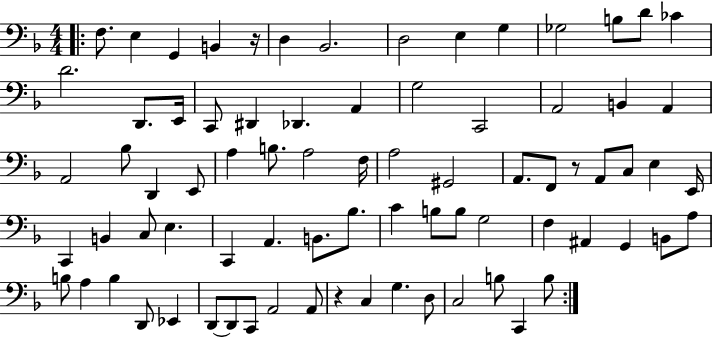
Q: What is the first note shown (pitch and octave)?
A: F3